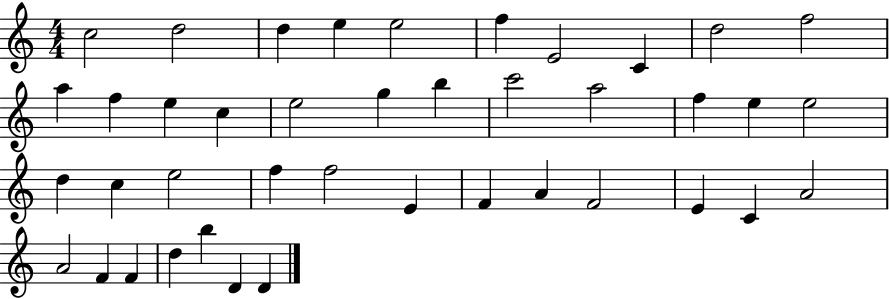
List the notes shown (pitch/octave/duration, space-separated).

C5/h D5/h D5/q E5/q E5/h F5/q E4/h C4/q D5/h F5/h A5/q F5/q E5/q C5/q E5/h G5/q B5/q C6/h A5/h F5/q E5/q E5/h D5/q C5/q E5/h F5/q F5/h E4/q F4/q A4/q F4/h E4/q C4/q A4/h A4/h F4/q F4/q D5/q B5/q D4/q D4/q